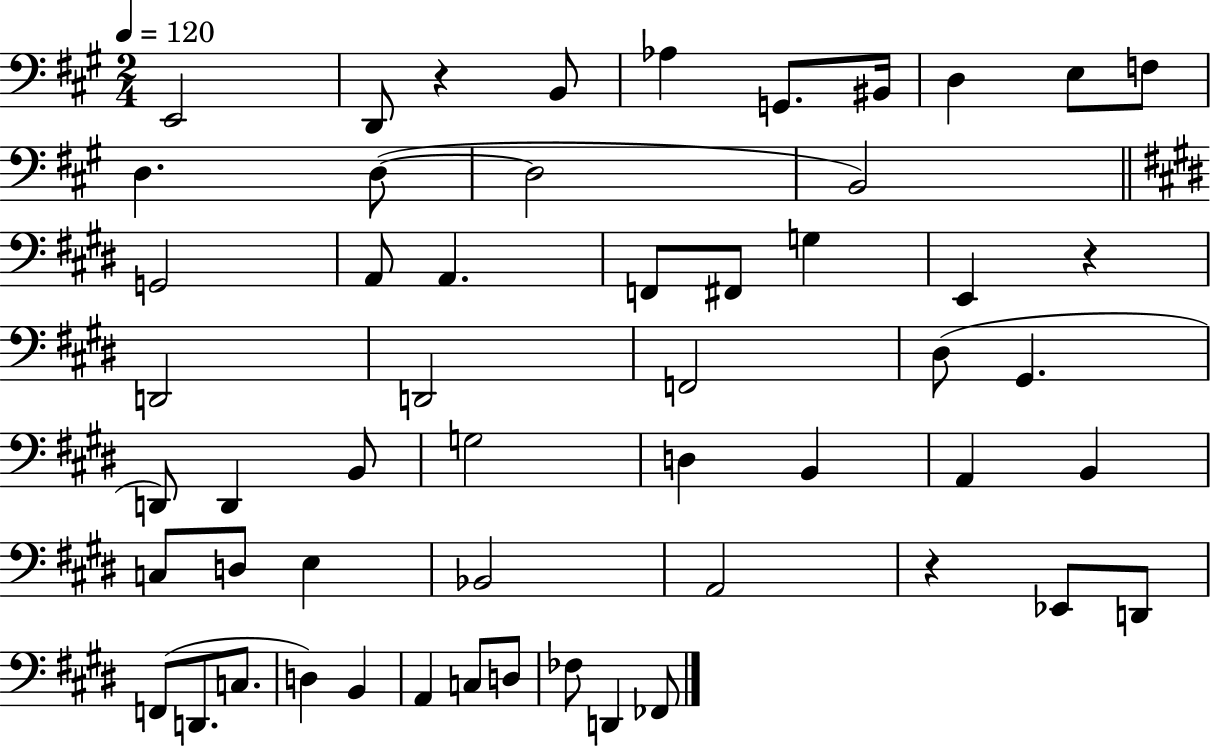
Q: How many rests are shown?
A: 3